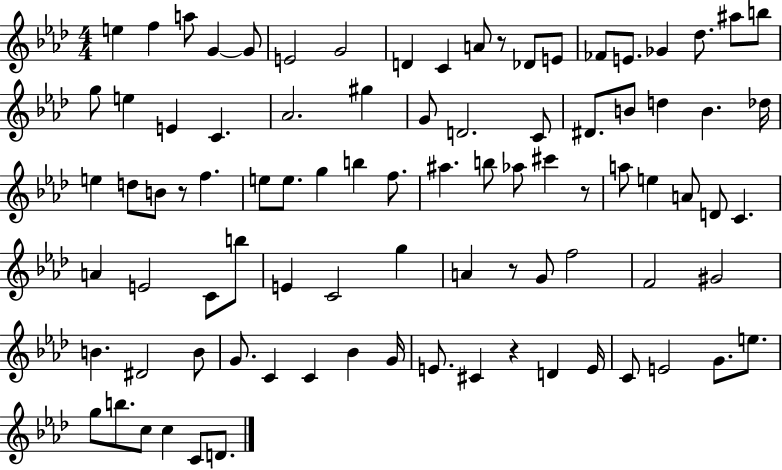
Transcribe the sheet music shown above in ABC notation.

X:1
T:
M:4/4
L:1/8
K:Ab
=e2 f2 =a G2- G | =E4 G4 | =D2 C2 =A z _D =E | _F =E3/2 _G2 d3/2 ^a =b |
g =e2 =E2 C3 | A6 ^g2 | G =D6 C | ^D3/2 =B =d2 =B3 _d/2 |
=e2 =d =B z f3 | =e =e3/2 g2 =b2 f3/2 | ^a3 =b _a ^c'2 z | =a =e2 =A =D C3 |
=A2 =E4 C =b | =E2 C4 g2 | =A2 z G f4 | F4 ^G4 |
=B3 ^D4 =B | G3/2 C2 C2 B2 G/2 | =E3/2 ^C2 z2 =D2 =E/2 | C =E4 G3/2 =e3/2 |
g =b3/2 c c2 C =D3/2 |]